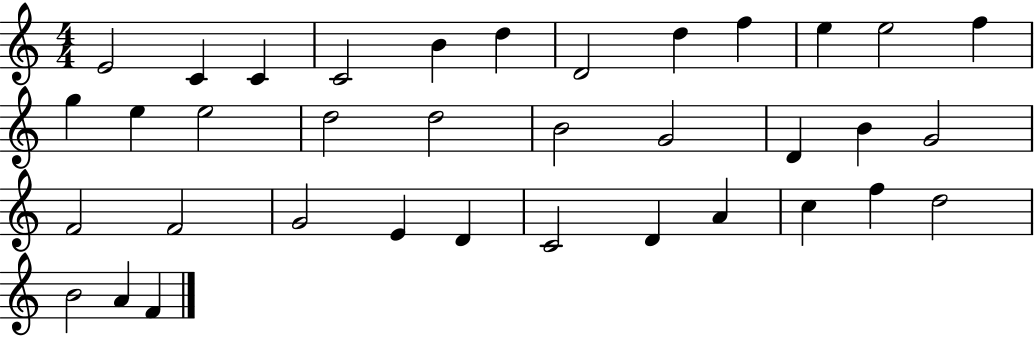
E4/h C4/q C4/q C4/h B4/q D5/q D4/h D5/q F5/q E5/q E5/h F5/q G5/q E5/q E5/h D5/h D5/h B4/h G4/h D4/q B4/q G4/h F4/h F4/h G4/h E4/q D4/q C4/h D4/q A4/q C5/q F5/q D5/h B4/h A4/q F4/q